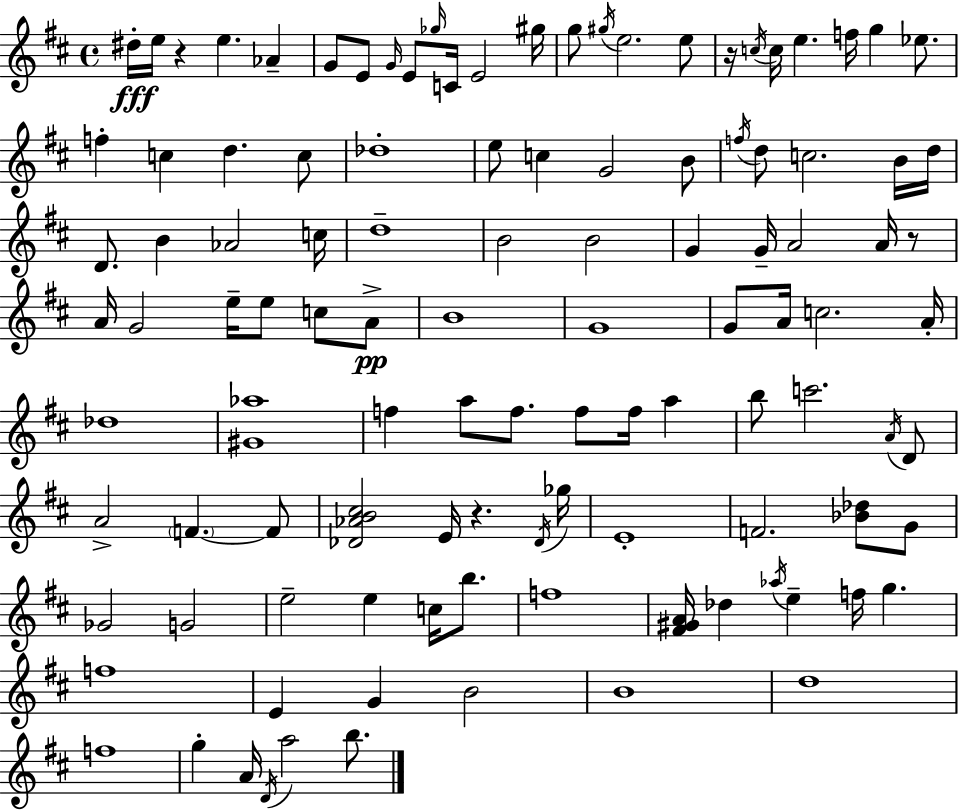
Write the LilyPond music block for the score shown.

{
  \clef treble
  \time 4/4
  \defaultTimeSignature
  \key d \major
  dis''16-.\fff e''16 r4 e''4. aes'4-- | g'8 e'8 \grace { g'16 } e'8 \grace { ges''16 } c'16 e'2 gis''16 | g''8 \acciaccatura { gis''16 } e''2. e''8 | r16 \acciaccatura { c''16 } c''16 e''4. f''16 g''4 ees''8. | \break f''4-. c''4 d''4. c''8 | des''1-. | e''8 c''4 g'2 b'8 | \acciaccatura { f''16 } d''8 c''2. b'16 d''16 | \break d'8. b'4 aes'2 c''16 | d''1-- | b'2 b'2 | g'4 g'16-- a'2 a'16 r8 | \break a'16 g'2 e''16-- e''8 c''8 a'8->\pp | b'1 | g'1 | g'8 a'16 c''2. a'16-. | \break des''1 | <gis' aes''>1 | f''4 a''8 f''8. f''8 f''16 a''4 | b''8 c'''2. \acciaccatura { a'16 } d'8 | \break a'2-> \parenthesize f'4.~ f'8 | <des' aes' b' cis''>2 e'16 r4. \acciaccatura { des'16 } ges''16 | e'1-. | f'2. <bes' des''>8 g'8 | \break ges'2 g'2 | e''2-- e''4 c''16 b''8. | f''1 | <fis' gis' a'>16 des''4 \acciaccatura { aes''16 } e''4-- f''16 g''4. | \break f''1 | e'4 g'4 b'2 | b'1 | d''1 | \break f''1 | g''4-. a'16 \acciaccatura { d'16 } a''2 b''8. | \bar "|."
}